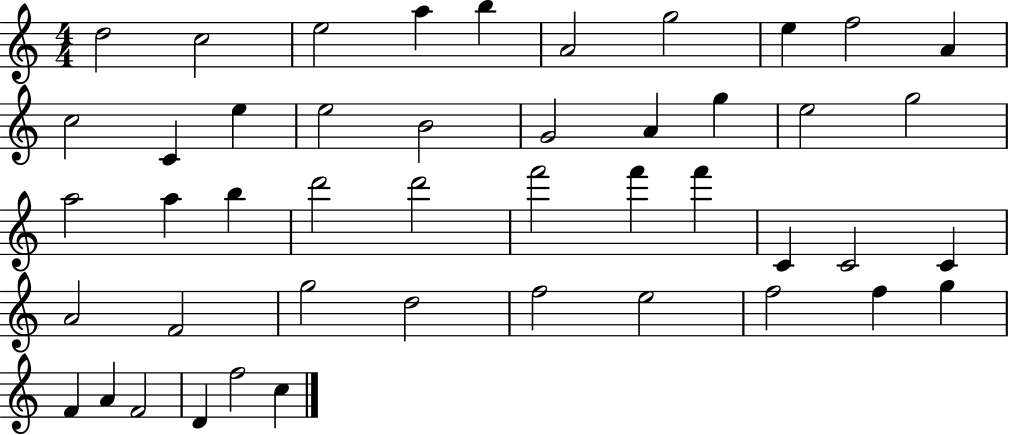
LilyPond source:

{
  \clef treble
  \numericTimeSignature
  \time 4/4
  \key c \major
  d''2 c''2 | e''2 a''4 b''4 | a'2 g''2 | e''4 f''2 a'4 | \break c''2 c'4 e''4 | e''2 b'2 | g'2 a'4 g''4 | e''2 g''2 | \break a''2 a''4 b''4 | d'''2 d'''2 | f'''2 f'''4 f'''4 | c'4 c'2 c'4 | \break a'2 f'2 | g''2 d''2 | f''2 e''2 | f''2 f''4 g''4 | \break f'4 a'4 f'2 | d'4 f''2 c''4 | \bar "|."
}